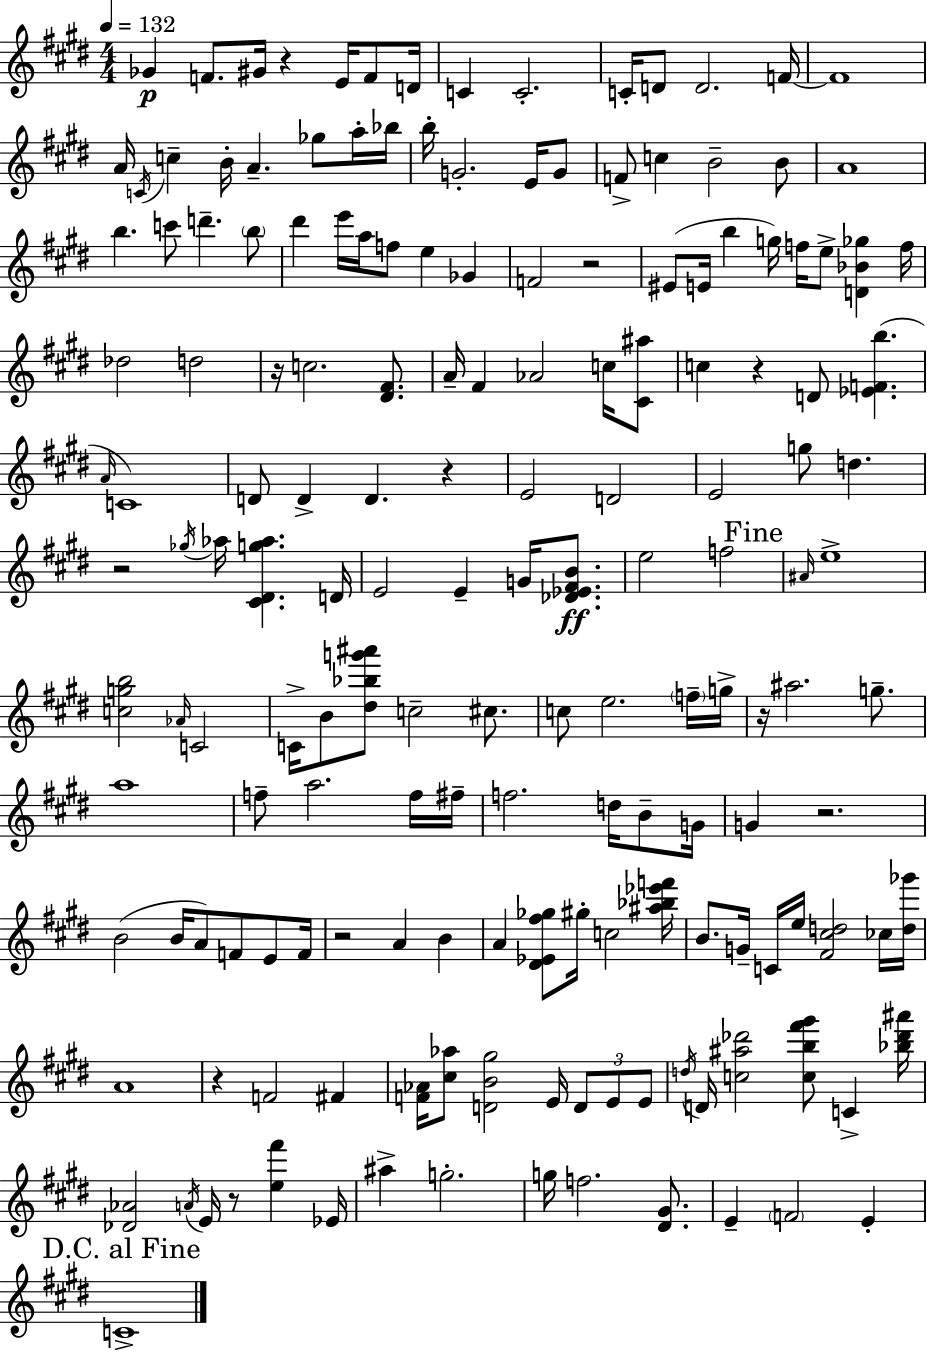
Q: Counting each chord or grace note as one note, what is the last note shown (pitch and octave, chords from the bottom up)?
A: C4